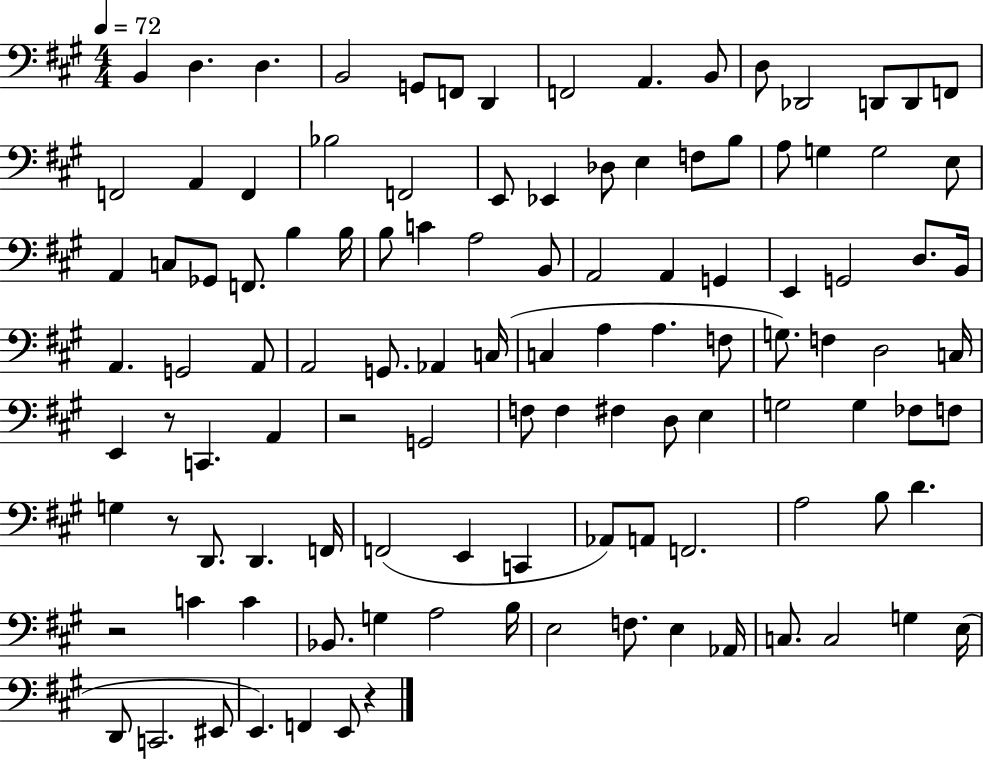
{
  \clef bass
  \numericTimeSignature
  \time 4/4
  \key a \major
  \tempo 4 = 72
  b,4 d4. d4. | b,2 g,8 f,8 d,4 | f,2 a,4. b,8 | d8 des,2 d,8 d,8 f,8 | \break f,2 a,4 f,4 | bes2 f,2 | e,8 ees,4 des8 e4 f8 b8 | a8 g4 g2 e8 | \break a,4 c8 ges,8 f,8. b4 b16 | b8 c'4 a2 b,8 | a,2 a,4 g,4 | e,4 g,2 d8. b,16 | \break a,4. g,2 a,8 | a,2 g,8. aes,4 c16( | c4 a4 a4. f8 | g8.) f4 d2 c16 | \break e,4 r8 c,4. a,4 | r2 g,2 | f8 f4 fis4 d8 e4 | g2 g4 fes8 f8 | \break g4 r8 d,8. d,4. f,16 | f,2( e,4 c,4 | aes,8) a,8 f,2. | a2 b8 d'4. | \break r2 c'4 c'4 | bes,8. g4 a2 b16 | e2 f8. e4 aes,16 | c8. c2 g4 e16( | \break d,8 c,2. eis,8 | e,4.) f,4 e,8 r4 | \bar "|."
}